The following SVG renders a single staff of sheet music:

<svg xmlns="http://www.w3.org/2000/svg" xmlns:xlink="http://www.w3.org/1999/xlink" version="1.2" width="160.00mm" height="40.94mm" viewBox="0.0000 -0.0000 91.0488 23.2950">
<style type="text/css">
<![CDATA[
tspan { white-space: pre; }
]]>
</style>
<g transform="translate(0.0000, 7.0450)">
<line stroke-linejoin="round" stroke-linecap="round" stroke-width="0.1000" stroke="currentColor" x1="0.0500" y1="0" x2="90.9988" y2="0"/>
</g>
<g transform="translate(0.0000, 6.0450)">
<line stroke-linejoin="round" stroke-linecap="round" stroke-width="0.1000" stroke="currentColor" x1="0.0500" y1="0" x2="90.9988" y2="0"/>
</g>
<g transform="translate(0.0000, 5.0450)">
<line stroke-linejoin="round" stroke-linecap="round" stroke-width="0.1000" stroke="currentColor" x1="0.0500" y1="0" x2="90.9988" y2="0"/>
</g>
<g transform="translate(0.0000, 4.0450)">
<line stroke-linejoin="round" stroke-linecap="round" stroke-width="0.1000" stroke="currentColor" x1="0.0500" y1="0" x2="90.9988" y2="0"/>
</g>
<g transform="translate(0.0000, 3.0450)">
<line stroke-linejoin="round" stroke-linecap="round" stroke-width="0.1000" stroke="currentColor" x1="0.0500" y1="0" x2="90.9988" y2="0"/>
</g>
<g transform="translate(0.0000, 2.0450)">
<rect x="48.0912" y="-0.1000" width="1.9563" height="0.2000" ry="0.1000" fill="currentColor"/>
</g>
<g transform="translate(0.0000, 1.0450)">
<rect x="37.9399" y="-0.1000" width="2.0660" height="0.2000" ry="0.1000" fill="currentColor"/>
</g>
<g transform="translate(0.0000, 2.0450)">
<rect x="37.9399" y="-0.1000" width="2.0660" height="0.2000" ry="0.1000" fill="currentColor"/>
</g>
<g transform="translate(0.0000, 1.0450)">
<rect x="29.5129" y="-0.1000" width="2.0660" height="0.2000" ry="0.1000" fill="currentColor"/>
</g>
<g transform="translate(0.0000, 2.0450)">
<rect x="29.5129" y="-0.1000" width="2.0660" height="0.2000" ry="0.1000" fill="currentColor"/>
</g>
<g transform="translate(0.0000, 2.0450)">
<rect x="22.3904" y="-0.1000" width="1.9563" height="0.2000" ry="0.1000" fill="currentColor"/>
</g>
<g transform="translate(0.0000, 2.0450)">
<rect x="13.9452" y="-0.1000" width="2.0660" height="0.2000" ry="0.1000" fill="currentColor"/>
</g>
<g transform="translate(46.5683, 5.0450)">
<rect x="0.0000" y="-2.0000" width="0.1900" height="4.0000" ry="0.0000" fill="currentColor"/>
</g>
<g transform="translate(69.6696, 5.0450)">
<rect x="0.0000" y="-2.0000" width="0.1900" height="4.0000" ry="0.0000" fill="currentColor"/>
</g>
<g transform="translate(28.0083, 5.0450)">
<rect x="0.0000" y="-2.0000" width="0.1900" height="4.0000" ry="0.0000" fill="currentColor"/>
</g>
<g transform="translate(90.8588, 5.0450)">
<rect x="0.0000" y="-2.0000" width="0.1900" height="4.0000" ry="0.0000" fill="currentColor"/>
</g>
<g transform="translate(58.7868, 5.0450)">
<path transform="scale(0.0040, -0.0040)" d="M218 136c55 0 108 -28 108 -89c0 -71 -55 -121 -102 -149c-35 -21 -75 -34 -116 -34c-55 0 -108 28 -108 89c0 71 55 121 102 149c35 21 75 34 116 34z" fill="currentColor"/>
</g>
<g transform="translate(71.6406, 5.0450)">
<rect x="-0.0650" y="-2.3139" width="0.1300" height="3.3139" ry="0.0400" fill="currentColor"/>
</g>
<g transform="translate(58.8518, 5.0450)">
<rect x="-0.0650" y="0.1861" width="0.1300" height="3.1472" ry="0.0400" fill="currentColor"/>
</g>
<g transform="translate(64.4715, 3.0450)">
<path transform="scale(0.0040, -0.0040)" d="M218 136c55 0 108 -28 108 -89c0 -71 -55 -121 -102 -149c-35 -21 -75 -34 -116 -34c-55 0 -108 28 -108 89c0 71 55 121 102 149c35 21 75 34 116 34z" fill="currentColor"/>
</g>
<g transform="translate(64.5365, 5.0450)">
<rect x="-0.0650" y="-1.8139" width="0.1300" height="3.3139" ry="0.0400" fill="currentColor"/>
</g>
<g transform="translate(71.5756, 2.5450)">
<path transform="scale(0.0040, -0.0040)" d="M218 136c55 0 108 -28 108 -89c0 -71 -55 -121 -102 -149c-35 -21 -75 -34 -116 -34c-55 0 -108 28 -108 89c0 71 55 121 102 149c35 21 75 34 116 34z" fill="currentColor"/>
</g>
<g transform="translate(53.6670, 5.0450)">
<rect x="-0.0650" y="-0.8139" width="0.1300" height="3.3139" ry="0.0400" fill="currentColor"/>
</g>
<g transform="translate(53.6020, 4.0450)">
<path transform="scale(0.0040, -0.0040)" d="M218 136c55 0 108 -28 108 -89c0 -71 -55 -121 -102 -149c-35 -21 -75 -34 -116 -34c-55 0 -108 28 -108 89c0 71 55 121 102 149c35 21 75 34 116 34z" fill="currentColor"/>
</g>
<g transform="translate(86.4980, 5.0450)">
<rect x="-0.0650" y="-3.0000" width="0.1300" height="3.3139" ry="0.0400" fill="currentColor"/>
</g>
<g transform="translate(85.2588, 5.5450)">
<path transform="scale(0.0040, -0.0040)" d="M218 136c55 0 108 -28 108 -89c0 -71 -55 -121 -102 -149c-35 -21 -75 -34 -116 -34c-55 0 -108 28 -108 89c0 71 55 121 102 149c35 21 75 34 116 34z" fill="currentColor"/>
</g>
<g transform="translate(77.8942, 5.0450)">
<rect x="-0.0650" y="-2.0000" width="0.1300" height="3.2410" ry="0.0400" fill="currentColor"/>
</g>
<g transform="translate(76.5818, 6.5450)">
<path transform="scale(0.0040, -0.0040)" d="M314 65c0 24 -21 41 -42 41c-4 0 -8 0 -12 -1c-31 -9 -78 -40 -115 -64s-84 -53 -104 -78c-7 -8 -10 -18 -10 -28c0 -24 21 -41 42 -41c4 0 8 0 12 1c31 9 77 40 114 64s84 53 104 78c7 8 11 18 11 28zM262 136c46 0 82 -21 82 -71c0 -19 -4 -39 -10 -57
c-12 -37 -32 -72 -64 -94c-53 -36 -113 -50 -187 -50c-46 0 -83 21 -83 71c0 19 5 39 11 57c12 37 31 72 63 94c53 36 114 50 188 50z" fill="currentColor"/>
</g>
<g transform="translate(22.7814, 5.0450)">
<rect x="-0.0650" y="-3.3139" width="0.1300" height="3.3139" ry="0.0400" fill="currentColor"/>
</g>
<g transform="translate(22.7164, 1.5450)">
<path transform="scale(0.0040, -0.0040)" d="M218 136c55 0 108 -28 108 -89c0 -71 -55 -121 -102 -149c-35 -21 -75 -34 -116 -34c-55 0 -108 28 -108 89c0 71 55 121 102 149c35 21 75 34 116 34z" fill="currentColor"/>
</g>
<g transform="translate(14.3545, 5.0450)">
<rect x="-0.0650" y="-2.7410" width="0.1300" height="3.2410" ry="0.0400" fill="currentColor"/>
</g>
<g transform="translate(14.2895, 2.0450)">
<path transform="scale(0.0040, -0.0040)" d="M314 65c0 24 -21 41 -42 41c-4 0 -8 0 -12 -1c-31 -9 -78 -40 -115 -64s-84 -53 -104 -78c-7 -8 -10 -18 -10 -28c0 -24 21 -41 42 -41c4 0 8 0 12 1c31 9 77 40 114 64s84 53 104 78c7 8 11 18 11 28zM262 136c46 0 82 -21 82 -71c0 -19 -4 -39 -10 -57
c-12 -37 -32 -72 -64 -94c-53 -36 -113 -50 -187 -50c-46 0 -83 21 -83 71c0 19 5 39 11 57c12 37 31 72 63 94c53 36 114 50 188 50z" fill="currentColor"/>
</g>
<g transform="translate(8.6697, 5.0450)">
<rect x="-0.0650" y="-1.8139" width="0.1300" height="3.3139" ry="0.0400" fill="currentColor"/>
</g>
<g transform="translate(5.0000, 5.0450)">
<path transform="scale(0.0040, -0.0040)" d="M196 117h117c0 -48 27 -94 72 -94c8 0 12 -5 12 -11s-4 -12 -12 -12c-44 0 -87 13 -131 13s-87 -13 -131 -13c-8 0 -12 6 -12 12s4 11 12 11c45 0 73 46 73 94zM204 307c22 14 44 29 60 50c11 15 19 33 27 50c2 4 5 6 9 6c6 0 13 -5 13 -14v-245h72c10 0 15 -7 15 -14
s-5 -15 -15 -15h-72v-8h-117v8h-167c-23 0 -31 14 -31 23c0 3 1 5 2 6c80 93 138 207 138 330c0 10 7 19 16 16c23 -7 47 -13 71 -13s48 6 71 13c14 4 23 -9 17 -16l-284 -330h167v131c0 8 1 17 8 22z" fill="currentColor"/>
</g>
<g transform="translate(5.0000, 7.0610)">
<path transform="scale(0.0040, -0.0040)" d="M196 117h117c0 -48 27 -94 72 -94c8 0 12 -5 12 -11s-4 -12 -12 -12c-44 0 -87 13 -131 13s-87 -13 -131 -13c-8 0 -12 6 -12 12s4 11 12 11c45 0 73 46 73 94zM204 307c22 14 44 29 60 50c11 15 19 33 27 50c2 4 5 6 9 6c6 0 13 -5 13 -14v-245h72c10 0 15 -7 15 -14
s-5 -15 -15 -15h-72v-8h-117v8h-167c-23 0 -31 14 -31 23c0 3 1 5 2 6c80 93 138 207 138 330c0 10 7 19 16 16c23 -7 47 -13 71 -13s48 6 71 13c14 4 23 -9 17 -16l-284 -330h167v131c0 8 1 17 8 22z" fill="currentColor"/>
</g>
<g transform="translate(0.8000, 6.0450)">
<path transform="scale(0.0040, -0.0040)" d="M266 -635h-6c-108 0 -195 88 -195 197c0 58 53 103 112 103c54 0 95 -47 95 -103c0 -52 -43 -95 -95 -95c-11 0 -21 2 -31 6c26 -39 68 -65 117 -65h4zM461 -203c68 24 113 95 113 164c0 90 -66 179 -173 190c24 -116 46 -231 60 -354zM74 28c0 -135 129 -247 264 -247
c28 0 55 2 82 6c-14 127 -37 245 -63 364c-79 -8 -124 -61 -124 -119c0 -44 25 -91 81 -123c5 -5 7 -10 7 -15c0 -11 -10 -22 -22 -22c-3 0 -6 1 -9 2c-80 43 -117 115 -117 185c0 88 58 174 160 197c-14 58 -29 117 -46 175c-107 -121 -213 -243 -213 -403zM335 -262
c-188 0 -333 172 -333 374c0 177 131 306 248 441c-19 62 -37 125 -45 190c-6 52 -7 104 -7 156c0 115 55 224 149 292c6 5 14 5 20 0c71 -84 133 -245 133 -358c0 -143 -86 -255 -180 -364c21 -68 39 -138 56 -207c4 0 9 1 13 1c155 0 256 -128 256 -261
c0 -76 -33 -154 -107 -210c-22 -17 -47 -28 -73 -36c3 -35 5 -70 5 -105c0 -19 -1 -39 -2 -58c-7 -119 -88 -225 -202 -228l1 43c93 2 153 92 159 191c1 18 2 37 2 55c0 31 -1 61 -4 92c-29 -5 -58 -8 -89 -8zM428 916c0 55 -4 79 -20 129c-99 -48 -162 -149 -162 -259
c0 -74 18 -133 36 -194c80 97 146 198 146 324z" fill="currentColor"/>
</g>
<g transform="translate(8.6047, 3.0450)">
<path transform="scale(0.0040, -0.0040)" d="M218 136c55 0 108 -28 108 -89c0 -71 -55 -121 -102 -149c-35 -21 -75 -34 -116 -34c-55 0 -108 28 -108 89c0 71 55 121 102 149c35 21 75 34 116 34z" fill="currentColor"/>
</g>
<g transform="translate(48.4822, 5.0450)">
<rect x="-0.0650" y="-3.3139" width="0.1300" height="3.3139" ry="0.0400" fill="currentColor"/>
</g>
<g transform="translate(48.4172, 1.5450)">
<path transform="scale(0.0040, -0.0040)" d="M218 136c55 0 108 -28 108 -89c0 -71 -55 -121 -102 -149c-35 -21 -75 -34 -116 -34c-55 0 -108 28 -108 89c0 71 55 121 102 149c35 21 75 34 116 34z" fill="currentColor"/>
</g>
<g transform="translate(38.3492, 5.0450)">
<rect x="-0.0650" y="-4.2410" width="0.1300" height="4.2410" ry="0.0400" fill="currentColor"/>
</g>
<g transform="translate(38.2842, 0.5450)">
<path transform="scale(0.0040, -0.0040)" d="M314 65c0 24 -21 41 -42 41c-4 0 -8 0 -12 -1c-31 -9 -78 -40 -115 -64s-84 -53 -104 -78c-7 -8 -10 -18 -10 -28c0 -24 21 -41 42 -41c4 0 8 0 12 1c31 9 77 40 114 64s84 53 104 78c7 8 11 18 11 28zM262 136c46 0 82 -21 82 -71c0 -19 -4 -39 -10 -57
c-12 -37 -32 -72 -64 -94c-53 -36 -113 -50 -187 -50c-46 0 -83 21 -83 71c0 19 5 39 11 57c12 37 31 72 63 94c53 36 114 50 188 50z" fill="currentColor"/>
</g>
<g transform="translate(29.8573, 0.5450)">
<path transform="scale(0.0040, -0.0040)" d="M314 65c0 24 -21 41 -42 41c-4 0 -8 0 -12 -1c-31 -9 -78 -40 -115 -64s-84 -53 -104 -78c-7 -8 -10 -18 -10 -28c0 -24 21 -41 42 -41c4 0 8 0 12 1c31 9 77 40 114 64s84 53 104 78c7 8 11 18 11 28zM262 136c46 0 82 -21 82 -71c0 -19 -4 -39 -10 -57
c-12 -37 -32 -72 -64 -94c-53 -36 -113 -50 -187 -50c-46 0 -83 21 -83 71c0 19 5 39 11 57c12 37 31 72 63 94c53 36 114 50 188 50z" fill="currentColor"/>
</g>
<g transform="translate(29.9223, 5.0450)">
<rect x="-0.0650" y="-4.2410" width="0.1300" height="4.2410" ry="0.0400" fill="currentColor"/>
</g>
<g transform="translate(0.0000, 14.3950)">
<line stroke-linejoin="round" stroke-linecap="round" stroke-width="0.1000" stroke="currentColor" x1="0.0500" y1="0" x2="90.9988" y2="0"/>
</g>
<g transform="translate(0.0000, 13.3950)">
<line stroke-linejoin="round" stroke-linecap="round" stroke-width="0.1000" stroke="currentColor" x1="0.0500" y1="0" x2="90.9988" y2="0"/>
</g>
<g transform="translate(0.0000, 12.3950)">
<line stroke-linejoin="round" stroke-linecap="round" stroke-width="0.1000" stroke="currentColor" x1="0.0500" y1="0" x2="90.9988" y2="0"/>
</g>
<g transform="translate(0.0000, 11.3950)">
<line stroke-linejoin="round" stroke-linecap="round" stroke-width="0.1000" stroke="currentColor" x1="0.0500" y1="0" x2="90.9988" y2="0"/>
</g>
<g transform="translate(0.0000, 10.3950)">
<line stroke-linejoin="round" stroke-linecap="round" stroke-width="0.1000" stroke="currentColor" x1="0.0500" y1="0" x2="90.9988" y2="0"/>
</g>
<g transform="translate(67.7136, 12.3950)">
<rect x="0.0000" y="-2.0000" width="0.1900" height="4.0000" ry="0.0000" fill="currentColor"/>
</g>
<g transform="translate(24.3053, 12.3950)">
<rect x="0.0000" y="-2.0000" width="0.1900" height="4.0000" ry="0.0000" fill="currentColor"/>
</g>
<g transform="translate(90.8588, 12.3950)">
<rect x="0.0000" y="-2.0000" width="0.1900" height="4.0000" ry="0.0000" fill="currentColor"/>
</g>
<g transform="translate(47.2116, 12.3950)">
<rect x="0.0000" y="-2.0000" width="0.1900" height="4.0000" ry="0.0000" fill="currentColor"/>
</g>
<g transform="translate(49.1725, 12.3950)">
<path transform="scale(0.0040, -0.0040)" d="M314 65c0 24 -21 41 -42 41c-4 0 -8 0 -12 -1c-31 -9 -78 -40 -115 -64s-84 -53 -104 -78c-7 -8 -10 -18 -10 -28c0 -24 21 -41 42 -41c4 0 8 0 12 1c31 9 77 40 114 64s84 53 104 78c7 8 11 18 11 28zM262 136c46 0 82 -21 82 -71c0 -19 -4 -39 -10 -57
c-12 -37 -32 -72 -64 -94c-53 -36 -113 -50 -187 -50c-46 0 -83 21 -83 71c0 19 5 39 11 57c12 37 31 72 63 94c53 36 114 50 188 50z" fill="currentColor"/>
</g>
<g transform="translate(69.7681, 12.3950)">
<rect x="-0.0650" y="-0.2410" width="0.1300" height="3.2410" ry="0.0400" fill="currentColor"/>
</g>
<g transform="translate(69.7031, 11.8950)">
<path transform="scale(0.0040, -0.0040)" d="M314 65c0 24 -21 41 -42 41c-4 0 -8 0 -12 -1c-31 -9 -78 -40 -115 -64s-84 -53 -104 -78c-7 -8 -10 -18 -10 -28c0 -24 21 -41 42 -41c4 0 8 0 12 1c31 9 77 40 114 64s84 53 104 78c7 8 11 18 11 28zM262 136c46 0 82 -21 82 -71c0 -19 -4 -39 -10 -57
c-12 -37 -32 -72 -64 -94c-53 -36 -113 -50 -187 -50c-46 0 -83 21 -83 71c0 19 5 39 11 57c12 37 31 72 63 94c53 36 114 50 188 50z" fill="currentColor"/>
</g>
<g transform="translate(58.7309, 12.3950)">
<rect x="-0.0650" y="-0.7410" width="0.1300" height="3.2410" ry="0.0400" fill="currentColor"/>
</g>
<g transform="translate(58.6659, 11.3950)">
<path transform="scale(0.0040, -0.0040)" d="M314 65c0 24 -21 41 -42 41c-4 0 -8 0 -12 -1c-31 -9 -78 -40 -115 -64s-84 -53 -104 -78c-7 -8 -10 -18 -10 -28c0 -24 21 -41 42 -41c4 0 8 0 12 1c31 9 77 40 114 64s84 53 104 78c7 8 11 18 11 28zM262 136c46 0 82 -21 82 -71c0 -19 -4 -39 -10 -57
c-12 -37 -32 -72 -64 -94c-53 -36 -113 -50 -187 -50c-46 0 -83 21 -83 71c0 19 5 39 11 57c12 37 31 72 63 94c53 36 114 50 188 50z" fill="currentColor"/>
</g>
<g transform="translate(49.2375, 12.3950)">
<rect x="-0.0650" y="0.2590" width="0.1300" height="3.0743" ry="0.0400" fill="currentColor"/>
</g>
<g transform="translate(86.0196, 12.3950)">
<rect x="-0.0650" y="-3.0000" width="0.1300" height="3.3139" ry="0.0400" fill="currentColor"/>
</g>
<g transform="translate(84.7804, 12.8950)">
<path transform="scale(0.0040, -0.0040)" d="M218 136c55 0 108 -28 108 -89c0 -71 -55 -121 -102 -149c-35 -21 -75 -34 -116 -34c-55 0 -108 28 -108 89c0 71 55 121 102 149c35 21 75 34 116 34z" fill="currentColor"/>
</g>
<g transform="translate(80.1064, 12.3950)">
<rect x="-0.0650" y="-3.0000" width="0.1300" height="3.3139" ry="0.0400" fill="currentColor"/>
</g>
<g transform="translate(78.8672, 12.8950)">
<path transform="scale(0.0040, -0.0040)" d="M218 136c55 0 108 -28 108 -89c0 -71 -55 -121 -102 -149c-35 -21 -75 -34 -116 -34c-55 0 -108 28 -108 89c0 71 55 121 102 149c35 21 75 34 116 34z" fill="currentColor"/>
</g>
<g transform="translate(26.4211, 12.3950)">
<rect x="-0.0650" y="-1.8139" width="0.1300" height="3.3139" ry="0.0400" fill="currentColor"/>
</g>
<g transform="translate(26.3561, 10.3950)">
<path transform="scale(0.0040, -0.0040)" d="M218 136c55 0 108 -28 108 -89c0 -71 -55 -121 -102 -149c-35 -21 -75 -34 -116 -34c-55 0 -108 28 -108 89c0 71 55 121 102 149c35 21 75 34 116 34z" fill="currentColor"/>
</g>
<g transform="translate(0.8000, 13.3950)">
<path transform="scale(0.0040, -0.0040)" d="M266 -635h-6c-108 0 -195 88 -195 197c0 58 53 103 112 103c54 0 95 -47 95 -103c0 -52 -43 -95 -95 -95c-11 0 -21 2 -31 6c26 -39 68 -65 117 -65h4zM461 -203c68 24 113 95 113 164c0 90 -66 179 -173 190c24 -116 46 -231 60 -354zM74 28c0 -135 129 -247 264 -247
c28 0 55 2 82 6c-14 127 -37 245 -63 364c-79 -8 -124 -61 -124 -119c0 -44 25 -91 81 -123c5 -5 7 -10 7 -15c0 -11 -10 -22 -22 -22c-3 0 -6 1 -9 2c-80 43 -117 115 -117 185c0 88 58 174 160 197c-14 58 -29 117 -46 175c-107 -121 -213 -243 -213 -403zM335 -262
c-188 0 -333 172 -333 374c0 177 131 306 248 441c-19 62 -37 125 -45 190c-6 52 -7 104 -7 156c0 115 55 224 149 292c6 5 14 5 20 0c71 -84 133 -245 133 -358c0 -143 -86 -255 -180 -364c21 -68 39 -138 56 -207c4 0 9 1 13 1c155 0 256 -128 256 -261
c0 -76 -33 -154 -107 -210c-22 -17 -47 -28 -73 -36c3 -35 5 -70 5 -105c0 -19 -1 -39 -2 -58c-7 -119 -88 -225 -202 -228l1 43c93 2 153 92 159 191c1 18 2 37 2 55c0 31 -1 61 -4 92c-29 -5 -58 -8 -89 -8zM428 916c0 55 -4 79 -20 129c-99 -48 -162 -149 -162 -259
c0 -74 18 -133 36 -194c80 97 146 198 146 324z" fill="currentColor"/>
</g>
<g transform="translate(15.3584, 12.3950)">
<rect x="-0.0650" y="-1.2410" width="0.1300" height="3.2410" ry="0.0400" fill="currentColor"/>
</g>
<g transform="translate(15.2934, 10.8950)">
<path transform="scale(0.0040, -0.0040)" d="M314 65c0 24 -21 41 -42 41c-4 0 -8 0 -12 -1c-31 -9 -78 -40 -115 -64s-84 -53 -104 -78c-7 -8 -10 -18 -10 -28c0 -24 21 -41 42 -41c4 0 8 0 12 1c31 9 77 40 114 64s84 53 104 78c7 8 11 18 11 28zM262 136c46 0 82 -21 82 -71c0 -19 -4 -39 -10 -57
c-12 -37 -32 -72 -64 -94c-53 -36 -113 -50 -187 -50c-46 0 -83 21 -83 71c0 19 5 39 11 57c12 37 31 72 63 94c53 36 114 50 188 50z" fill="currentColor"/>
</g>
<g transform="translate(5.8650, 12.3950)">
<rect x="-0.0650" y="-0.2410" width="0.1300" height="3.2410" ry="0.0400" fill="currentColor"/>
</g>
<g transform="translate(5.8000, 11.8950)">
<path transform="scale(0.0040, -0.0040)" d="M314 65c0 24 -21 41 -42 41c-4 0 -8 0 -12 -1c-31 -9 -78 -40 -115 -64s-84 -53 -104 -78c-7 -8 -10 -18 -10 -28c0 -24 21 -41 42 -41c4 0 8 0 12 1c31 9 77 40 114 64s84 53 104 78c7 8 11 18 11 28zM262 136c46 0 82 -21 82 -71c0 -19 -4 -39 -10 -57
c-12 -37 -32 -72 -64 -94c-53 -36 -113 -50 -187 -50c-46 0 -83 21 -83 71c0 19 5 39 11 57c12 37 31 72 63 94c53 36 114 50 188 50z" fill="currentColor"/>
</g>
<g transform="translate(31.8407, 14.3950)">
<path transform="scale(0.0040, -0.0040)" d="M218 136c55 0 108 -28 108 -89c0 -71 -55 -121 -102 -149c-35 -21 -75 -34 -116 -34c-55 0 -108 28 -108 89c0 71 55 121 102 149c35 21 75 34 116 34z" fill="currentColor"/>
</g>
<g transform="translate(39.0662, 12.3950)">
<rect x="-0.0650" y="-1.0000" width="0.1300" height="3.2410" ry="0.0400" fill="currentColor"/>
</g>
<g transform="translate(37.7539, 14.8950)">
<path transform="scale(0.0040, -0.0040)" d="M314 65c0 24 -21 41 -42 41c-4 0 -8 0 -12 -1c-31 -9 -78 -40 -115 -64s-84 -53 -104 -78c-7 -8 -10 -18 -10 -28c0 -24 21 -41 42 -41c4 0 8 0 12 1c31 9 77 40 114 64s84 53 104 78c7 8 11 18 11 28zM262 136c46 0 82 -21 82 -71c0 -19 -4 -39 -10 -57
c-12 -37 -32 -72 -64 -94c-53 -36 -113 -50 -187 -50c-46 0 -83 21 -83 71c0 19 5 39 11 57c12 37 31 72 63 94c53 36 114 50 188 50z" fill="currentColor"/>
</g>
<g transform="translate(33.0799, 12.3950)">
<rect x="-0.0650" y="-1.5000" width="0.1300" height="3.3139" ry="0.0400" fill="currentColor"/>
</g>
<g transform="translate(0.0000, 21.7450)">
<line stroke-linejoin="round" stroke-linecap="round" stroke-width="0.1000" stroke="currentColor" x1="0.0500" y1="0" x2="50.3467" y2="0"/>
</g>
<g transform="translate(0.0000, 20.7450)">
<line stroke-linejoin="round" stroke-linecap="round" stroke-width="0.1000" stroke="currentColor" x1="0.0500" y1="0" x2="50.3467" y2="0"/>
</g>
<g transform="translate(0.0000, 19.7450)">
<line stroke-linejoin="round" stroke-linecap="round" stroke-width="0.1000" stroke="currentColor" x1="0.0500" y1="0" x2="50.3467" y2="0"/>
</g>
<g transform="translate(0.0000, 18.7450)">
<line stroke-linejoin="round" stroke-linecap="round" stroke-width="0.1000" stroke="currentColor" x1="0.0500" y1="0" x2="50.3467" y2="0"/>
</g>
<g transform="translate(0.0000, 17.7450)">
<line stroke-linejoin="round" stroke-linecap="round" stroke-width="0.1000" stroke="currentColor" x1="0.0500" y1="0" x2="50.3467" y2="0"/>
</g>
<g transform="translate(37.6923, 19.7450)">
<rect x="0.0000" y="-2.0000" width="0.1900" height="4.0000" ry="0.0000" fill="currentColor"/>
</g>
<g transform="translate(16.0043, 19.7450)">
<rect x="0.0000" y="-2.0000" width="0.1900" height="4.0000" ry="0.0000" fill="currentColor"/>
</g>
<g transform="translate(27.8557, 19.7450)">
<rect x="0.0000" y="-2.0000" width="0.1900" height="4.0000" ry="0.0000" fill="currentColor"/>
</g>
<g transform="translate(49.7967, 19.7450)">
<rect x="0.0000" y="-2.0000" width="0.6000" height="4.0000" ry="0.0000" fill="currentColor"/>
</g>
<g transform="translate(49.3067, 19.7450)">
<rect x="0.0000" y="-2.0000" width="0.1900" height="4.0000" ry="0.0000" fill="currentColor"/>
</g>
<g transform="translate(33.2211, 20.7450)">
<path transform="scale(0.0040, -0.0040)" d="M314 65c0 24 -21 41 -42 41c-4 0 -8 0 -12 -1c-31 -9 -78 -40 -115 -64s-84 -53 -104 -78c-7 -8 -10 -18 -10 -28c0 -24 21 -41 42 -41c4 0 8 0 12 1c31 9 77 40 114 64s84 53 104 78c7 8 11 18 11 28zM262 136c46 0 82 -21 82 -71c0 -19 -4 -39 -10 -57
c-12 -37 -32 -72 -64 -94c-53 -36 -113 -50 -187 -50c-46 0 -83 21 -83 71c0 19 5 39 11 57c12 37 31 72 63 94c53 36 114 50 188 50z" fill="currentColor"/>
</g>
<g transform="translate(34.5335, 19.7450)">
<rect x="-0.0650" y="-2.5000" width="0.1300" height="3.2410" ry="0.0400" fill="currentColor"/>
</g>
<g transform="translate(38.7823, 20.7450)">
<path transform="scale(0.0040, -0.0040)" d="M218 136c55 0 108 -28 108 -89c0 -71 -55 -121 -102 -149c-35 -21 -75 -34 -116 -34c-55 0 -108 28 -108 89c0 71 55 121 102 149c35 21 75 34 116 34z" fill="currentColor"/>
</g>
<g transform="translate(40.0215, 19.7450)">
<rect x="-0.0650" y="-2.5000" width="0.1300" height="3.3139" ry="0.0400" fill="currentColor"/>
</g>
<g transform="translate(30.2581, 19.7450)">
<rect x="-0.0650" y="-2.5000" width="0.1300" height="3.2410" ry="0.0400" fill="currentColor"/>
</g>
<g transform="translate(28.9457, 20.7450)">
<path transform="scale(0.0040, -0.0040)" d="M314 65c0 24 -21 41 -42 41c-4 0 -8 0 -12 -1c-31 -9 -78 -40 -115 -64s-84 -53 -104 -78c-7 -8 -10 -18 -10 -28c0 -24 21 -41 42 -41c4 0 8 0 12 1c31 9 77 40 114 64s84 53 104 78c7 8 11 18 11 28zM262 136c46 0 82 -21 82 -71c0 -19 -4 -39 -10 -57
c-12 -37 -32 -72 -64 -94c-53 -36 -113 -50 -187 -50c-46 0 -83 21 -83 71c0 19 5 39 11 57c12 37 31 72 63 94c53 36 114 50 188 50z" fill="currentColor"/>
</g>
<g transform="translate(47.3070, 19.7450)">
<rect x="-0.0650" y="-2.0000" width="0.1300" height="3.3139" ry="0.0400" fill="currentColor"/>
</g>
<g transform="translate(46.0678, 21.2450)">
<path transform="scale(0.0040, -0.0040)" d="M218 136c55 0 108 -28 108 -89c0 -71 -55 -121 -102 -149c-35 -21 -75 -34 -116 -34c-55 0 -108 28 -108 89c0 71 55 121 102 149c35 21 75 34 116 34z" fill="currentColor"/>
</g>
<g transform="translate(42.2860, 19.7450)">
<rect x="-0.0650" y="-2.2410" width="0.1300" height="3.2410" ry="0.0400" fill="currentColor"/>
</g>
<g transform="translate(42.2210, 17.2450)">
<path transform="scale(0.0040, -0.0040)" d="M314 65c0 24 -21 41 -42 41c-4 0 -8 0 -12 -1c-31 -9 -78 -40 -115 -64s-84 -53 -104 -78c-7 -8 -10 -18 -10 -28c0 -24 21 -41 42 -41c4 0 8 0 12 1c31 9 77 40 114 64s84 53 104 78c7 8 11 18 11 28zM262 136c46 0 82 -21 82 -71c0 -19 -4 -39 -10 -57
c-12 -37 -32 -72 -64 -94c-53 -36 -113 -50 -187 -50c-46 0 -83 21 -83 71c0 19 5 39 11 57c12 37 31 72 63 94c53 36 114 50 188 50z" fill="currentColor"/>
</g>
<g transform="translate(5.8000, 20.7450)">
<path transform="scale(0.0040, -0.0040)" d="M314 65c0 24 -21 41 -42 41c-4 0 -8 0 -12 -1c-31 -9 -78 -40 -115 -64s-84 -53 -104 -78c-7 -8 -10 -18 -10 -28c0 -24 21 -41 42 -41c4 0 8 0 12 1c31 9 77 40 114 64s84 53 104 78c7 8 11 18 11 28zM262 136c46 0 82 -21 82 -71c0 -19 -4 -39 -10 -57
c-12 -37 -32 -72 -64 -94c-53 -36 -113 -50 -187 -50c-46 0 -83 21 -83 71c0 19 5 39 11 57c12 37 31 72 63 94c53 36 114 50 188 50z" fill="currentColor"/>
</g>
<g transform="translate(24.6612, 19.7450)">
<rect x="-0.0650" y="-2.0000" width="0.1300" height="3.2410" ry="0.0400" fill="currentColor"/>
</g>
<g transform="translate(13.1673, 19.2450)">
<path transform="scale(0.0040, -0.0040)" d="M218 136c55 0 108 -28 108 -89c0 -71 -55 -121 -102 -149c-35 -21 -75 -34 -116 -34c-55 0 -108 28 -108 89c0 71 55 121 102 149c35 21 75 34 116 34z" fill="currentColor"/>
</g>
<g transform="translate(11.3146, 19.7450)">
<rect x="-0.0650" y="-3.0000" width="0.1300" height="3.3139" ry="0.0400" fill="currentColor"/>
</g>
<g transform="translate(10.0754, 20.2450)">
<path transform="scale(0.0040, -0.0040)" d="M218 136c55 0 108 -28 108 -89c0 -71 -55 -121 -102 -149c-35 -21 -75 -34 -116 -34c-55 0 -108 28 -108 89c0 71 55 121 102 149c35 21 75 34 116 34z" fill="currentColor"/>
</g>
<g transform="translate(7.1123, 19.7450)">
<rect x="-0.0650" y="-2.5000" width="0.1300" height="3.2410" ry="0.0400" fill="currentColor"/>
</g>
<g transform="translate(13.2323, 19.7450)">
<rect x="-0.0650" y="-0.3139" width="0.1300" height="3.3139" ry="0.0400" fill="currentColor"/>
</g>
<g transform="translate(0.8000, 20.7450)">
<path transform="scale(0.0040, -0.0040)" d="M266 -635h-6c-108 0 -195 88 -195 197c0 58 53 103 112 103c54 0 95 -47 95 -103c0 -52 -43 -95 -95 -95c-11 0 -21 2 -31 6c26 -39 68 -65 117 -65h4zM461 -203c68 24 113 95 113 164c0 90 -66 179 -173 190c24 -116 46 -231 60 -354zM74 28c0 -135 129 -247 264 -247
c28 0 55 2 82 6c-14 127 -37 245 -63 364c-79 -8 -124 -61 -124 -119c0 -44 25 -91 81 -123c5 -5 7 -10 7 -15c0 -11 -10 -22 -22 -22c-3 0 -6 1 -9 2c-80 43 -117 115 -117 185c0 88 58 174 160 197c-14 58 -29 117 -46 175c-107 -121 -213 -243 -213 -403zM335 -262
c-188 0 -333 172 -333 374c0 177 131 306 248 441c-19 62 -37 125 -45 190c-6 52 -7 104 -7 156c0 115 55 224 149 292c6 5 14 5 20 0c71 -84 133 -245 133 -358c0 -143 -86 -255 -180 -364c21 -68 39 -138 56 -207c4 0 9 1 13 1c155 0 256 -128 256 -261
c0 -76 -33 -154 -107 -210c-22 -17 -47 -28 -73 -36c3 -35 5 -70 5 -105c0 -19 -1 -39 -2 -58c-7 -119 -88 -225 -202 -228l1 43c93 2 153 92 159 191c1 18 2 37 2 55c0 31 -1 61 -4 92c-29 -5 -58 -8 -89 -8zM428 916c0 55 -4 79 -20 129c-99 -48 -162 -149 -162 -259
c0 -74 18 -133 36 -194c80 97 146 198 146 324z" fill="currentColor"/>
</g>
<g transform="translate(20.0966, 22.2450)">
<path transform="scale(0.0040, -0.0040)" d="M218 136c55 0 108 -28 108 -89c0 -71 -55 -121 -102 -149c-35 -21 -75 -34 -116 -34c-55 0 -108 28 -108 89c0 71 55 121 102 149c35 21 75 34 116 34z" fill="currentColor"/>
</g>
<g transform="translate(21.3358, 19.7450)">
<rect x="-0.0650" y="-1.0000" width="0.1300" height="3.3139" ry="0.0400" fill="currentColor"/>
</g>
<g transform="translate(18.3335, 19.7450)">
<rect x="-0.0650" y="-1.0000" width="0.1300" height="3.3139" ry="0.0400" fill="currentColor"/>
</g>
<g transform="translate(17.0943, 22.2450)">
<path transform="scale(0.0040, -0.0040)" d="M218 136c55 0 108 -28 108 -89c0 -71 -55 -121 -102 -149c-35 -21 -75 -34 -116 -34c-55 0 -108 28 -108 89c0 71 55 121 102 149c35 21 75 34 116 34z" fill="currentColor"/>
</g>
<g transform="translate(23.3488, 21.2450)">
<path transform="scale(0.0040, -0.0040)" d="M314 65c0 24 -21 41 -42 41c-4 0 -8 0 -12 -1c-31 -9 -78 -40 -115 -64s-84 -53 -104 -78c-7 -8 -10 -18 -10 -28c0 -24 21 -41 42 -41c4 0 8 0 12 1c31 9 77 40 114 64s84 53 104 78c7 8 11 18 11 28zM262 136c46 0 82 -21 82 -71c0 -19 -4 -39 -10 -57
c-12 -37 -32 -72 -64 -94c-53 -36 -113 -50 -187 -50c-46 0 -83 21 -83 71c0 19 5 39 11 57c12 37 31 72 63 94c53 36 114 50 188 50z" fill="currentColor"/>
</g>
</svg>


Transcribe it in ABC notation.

X:1
T:
M:4/4
L:1/8
K:C
f2 a4 b2 | d'4 d'4 | b2 d2 B2 f2 | g2 F4 A2 |
c4 e4 | f2 E2 D4 | B4 d4 | c4 A2 A2 |
G4 A2 c2 | D2 D2 F4 | G4 G4 | G2 g4 F2 |]